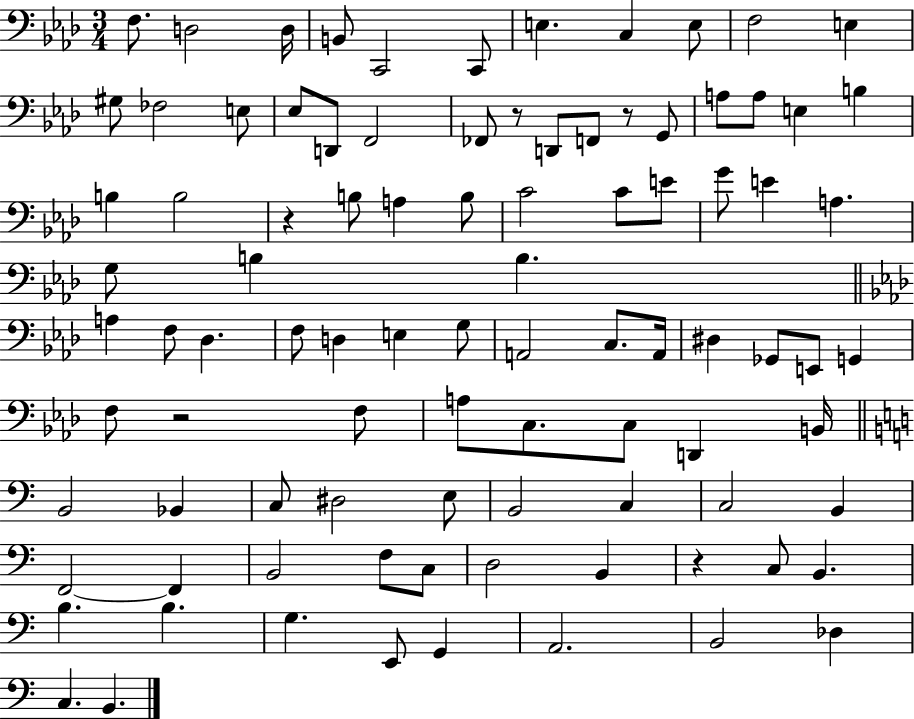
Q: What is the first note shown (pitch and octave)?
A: F3